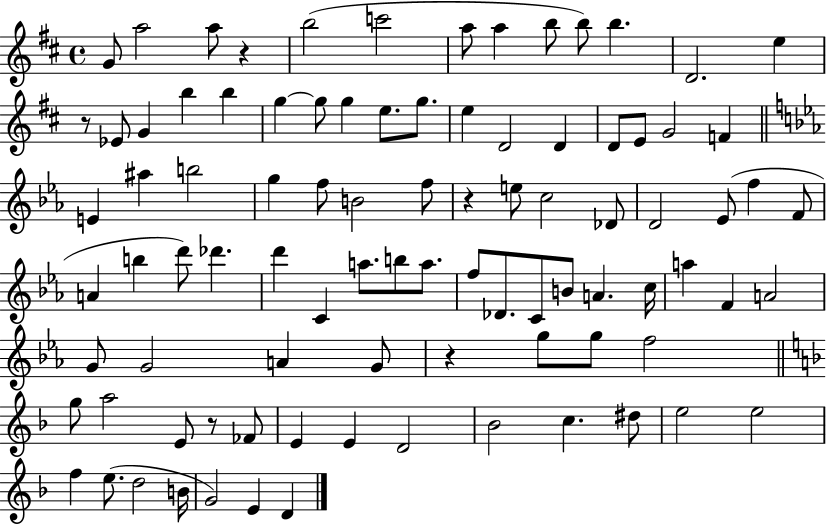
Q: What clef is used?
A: treble